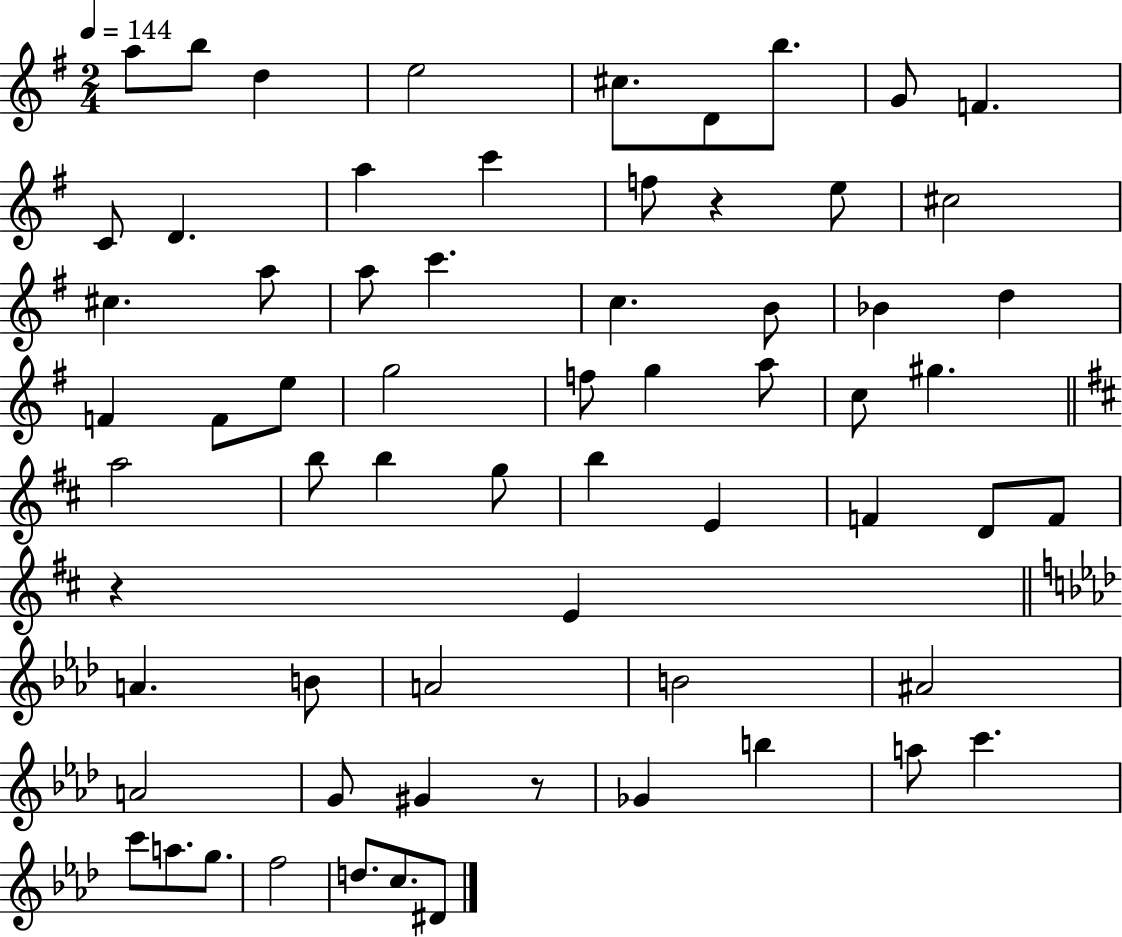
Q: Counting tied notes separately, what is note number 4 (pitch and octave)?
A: E5